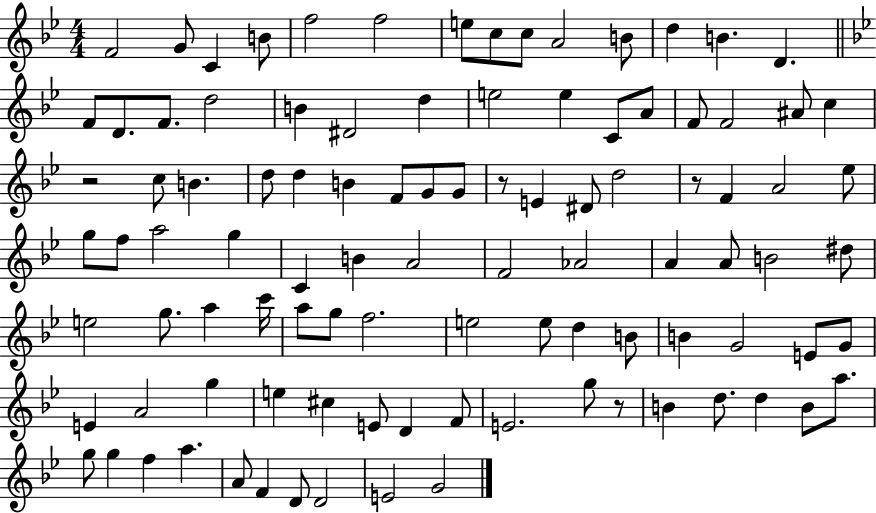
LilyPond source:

{
  \clef treble
  \numericTimeSignature
  \time 4/4
  \key bes \major
  f'2 g'8 c'4 b'8 | f''2 f''2 | e''8 c''8 c''8 a'2 b'8 | d''4 b'4. d'4. | \break \bar "||" \break \key bes \major f'8 d'8. f'8. d''2 | b'4 dis'2 d''4 | e''2 e''4 c'8 a'8 | f'8 f'2 ais'8 c''4 | \break r2 c''8 b'4. | d''8 d''4 b'4 f'8 g'8 g'8 | r8 e'4 dis'8 d''2 | r8 f'4 a'2 ees''8 | \break g''8 f''8 a''2 g''4 | c'4 b'4 a'2 | f'2 aes'2 | a'4 a'8 b'2 dis''8 | \break e''2 g''8. a''4 c'''16 | a''8 g''8 f''2. | e''2 e''8 d''4 b'8 | b'4 g'2 e'8 g'8 | \break e'4 a'2 g''4 | e''4 cis''4 e'8 d'4 f'8 | e'2. g''8 r8 | b'4 d''8. d''4 b'8 a''8. | \break g''8 g''4 f''4 a''4. | a'8 f'4 d'8 d'2 | e'2 g'2 | \bar "|."
}